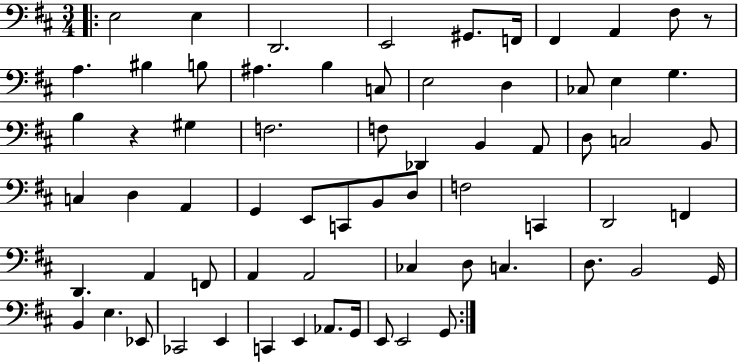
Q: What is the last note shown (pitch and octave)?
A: G2